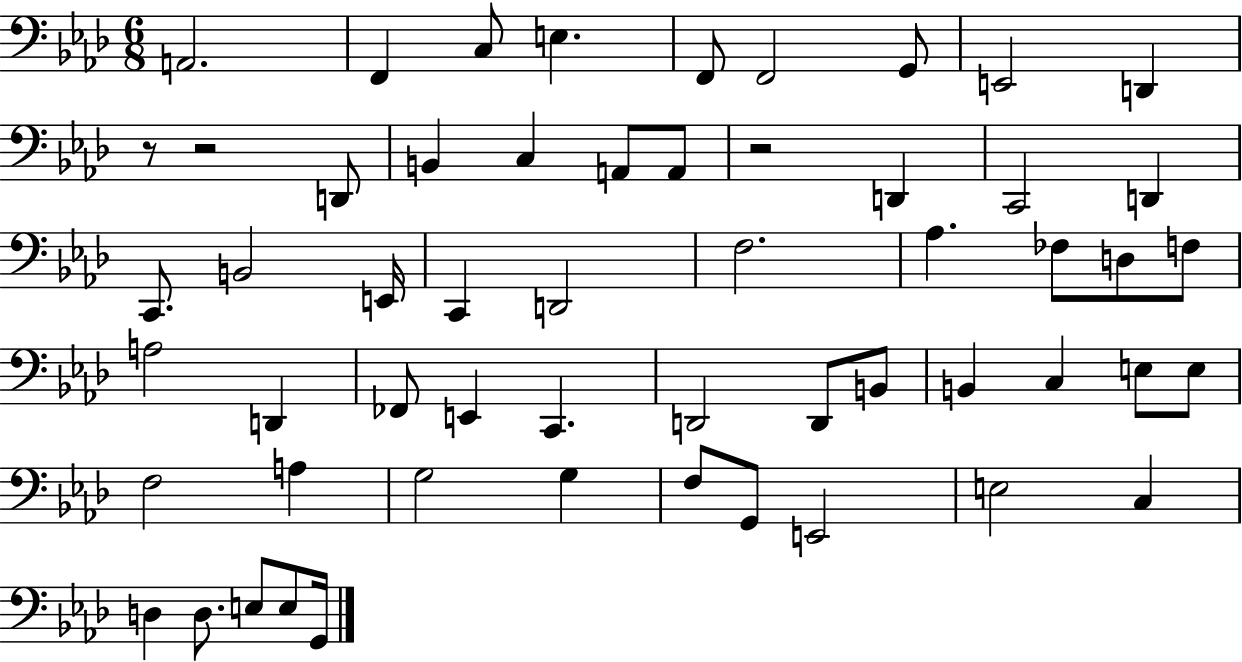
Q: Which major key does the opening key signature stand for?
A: Ab major